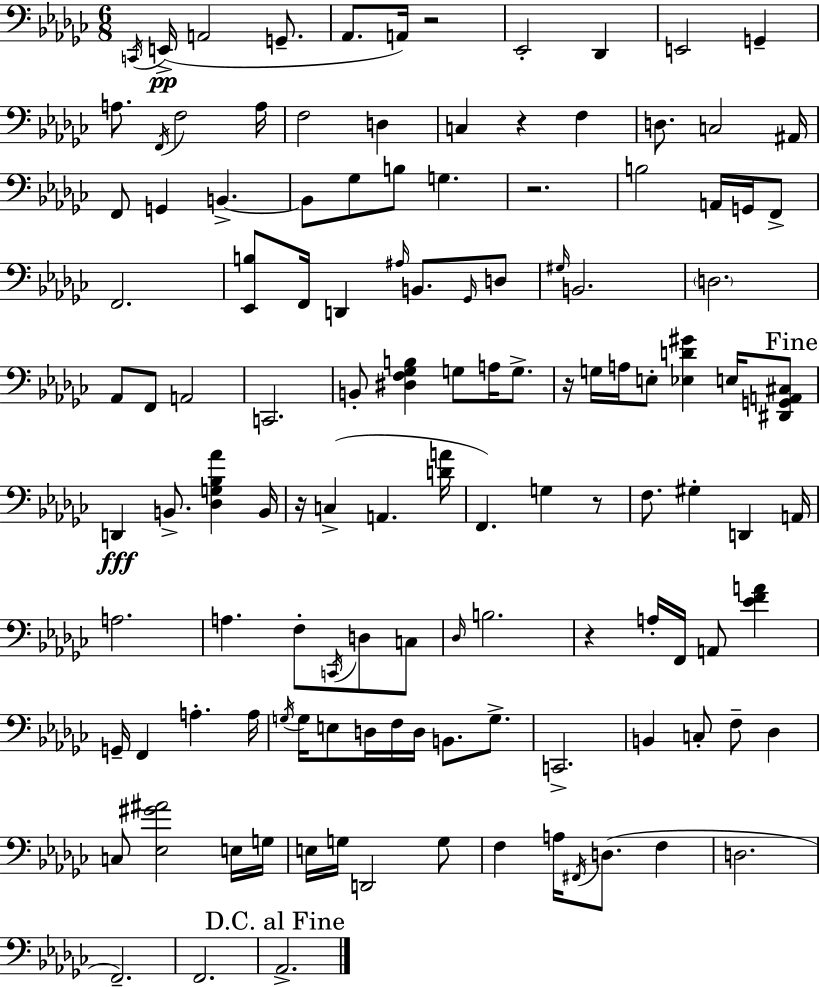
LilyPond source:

{
  \clef bass
  \numericTimeSignature
  \time 6/8
  \key ees \minor
  \acciaccatura { c,16 }(\pp e,16-> a,2 g,8.-- | aes,8. a,16) r2 | ees,2-. des,4 | e,2 g,4-- | \break a8. \acciaccatura { f,16 } f2 a16 | f2 d4 | c4 r4 f4 | d8. c2 ais,16 | \break f,8 g,4 b,4.->~ | b,8 ges8 b8 g4. | r2. | b2 a,16 g,16 f,8-> | \break f,2. | <ees, b>8 f,16 d,4 \grace { ais16 } b,8. \grace { ges,16 } d8 | \grace { gis16 } b,2. | \parenthesize d2. | \break aes,8 f,8 a,2 | c,2. | b,8-. <dis f ges b>4 g8 a16 g8.-> | r16 g16 a16 e8-. <ees d' gis'>4 e16 <dis, g, a, cis>8 | \break \once \override Score.RehearsalMark.break-visibility = #begin-of-line-invisible \once \override Score.RehearsalMark.self-alignment-X = #RIGHT \mark "Fine" d,4\fff b,8.-> <des g bes aes'>4 b,16 | r16 c4->( a,4. <d' a'>16 | f,4.) g4 r8 | f8. gis4-. d,4 a,16 | \break a2. | a4. f8-. \acciaccatura { c,16 } d8 c8 | \grace { des16 } b2. | r4 a16-. f,16 a,8 <ees' f' a'>4 | \break g,16-- f,4 a4.-. a16 | \acciaccatura { g16 } g16 e8 d16 f16 d16 b,8. g8.-> | c,2.-> | b,4 c8-. f8-- des4 | \break c8 <ees gis' ais'>2 e16 g16 | e16 g16 d,2 g8 | f4 a16 \acciaccatura { fis,16 }( d8. f4 | d2. | \break f,2.--) | f,2. | aes,2.-> | \once \override Score.RehearsalMark.break-visibility = #begin-of-line-invisible \once \override Score.RehearsalMark.self-alignment-X = #RIGHT \mark "D.C. al Fine" \bar "|."
}